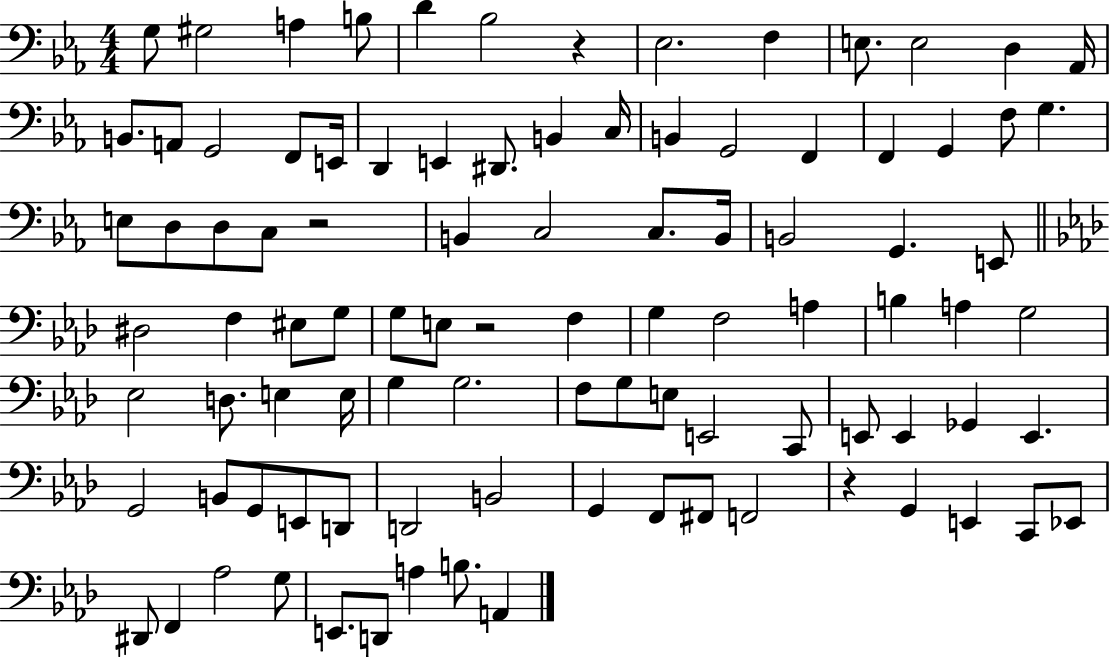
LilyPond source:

{
  \clef bass
  \numericTimeSignature
  \time 4/4
  \key ees \major
  g8 gis2 a4 b8 | d'4 bes2 r4 | ees2. f4 | e8. e2 d4 aes,16 | \break b,8. a,8 g,2 f,8 e,16 | d,4 e,4 dis,8. b,4 c16 | b,4 g,2 f,4 | f,4 g,4 f8 g4. | \break e8 d8 d8 c8 r2 | b,4 c2 c8. b,16 | b,2 g,4. e,8 | \bar "||" \break \key aes \major dis2 f4 eis8 g8 | g8 e8 r2 f4 | g4 f2 a4 | b4 a4 g2 | \break ees2 d8. e4 e16 | g4 g2. | f8 g8 e8 e,2 c,8 | e,8 e,4 ges,4 e,4. | \break g,2 b,8 g,8 e,8 d,8 | d,2 b,2 | g,4 f,8 fis,8 f,2 | r4 g,4 e,4 c,8 ees,8 | \break dis,8 f,4 aes2 g8 | e,8. d,8 a4 b8. a,4 | \bar "|."
}